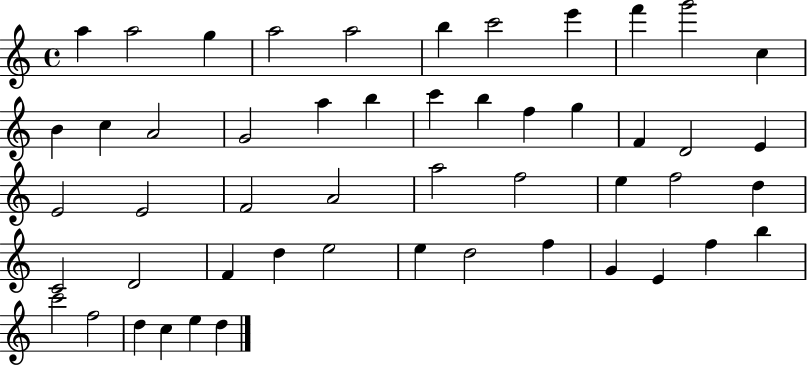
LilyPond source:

{
  \clef treble
  \time 4/4
  \defaultTimeSignature
  \key c \major
  a''4 a''2 g''4 | a''2 a''2 | b''4 c'''2 e'''4 | f'''4 g'''2 c''4 | \break b'4 c''4 a'2 | g'2 a''4 b''4 | c'''4 b''4 f''4 g''4 | f'4 d'2 e'4 | \break e'2 e'2 | f'2 a'2 | a''2 f''2 | e''4 f''2 d''4 | \break c'2 d'2 | f'4 d''4 e''2 | e''4 d''2 f''4 | g'4 e'4 f''4 b''4 | \break c'''2 f''2 | d''4 c''4 e''4 d''4 | \bar "|."
}